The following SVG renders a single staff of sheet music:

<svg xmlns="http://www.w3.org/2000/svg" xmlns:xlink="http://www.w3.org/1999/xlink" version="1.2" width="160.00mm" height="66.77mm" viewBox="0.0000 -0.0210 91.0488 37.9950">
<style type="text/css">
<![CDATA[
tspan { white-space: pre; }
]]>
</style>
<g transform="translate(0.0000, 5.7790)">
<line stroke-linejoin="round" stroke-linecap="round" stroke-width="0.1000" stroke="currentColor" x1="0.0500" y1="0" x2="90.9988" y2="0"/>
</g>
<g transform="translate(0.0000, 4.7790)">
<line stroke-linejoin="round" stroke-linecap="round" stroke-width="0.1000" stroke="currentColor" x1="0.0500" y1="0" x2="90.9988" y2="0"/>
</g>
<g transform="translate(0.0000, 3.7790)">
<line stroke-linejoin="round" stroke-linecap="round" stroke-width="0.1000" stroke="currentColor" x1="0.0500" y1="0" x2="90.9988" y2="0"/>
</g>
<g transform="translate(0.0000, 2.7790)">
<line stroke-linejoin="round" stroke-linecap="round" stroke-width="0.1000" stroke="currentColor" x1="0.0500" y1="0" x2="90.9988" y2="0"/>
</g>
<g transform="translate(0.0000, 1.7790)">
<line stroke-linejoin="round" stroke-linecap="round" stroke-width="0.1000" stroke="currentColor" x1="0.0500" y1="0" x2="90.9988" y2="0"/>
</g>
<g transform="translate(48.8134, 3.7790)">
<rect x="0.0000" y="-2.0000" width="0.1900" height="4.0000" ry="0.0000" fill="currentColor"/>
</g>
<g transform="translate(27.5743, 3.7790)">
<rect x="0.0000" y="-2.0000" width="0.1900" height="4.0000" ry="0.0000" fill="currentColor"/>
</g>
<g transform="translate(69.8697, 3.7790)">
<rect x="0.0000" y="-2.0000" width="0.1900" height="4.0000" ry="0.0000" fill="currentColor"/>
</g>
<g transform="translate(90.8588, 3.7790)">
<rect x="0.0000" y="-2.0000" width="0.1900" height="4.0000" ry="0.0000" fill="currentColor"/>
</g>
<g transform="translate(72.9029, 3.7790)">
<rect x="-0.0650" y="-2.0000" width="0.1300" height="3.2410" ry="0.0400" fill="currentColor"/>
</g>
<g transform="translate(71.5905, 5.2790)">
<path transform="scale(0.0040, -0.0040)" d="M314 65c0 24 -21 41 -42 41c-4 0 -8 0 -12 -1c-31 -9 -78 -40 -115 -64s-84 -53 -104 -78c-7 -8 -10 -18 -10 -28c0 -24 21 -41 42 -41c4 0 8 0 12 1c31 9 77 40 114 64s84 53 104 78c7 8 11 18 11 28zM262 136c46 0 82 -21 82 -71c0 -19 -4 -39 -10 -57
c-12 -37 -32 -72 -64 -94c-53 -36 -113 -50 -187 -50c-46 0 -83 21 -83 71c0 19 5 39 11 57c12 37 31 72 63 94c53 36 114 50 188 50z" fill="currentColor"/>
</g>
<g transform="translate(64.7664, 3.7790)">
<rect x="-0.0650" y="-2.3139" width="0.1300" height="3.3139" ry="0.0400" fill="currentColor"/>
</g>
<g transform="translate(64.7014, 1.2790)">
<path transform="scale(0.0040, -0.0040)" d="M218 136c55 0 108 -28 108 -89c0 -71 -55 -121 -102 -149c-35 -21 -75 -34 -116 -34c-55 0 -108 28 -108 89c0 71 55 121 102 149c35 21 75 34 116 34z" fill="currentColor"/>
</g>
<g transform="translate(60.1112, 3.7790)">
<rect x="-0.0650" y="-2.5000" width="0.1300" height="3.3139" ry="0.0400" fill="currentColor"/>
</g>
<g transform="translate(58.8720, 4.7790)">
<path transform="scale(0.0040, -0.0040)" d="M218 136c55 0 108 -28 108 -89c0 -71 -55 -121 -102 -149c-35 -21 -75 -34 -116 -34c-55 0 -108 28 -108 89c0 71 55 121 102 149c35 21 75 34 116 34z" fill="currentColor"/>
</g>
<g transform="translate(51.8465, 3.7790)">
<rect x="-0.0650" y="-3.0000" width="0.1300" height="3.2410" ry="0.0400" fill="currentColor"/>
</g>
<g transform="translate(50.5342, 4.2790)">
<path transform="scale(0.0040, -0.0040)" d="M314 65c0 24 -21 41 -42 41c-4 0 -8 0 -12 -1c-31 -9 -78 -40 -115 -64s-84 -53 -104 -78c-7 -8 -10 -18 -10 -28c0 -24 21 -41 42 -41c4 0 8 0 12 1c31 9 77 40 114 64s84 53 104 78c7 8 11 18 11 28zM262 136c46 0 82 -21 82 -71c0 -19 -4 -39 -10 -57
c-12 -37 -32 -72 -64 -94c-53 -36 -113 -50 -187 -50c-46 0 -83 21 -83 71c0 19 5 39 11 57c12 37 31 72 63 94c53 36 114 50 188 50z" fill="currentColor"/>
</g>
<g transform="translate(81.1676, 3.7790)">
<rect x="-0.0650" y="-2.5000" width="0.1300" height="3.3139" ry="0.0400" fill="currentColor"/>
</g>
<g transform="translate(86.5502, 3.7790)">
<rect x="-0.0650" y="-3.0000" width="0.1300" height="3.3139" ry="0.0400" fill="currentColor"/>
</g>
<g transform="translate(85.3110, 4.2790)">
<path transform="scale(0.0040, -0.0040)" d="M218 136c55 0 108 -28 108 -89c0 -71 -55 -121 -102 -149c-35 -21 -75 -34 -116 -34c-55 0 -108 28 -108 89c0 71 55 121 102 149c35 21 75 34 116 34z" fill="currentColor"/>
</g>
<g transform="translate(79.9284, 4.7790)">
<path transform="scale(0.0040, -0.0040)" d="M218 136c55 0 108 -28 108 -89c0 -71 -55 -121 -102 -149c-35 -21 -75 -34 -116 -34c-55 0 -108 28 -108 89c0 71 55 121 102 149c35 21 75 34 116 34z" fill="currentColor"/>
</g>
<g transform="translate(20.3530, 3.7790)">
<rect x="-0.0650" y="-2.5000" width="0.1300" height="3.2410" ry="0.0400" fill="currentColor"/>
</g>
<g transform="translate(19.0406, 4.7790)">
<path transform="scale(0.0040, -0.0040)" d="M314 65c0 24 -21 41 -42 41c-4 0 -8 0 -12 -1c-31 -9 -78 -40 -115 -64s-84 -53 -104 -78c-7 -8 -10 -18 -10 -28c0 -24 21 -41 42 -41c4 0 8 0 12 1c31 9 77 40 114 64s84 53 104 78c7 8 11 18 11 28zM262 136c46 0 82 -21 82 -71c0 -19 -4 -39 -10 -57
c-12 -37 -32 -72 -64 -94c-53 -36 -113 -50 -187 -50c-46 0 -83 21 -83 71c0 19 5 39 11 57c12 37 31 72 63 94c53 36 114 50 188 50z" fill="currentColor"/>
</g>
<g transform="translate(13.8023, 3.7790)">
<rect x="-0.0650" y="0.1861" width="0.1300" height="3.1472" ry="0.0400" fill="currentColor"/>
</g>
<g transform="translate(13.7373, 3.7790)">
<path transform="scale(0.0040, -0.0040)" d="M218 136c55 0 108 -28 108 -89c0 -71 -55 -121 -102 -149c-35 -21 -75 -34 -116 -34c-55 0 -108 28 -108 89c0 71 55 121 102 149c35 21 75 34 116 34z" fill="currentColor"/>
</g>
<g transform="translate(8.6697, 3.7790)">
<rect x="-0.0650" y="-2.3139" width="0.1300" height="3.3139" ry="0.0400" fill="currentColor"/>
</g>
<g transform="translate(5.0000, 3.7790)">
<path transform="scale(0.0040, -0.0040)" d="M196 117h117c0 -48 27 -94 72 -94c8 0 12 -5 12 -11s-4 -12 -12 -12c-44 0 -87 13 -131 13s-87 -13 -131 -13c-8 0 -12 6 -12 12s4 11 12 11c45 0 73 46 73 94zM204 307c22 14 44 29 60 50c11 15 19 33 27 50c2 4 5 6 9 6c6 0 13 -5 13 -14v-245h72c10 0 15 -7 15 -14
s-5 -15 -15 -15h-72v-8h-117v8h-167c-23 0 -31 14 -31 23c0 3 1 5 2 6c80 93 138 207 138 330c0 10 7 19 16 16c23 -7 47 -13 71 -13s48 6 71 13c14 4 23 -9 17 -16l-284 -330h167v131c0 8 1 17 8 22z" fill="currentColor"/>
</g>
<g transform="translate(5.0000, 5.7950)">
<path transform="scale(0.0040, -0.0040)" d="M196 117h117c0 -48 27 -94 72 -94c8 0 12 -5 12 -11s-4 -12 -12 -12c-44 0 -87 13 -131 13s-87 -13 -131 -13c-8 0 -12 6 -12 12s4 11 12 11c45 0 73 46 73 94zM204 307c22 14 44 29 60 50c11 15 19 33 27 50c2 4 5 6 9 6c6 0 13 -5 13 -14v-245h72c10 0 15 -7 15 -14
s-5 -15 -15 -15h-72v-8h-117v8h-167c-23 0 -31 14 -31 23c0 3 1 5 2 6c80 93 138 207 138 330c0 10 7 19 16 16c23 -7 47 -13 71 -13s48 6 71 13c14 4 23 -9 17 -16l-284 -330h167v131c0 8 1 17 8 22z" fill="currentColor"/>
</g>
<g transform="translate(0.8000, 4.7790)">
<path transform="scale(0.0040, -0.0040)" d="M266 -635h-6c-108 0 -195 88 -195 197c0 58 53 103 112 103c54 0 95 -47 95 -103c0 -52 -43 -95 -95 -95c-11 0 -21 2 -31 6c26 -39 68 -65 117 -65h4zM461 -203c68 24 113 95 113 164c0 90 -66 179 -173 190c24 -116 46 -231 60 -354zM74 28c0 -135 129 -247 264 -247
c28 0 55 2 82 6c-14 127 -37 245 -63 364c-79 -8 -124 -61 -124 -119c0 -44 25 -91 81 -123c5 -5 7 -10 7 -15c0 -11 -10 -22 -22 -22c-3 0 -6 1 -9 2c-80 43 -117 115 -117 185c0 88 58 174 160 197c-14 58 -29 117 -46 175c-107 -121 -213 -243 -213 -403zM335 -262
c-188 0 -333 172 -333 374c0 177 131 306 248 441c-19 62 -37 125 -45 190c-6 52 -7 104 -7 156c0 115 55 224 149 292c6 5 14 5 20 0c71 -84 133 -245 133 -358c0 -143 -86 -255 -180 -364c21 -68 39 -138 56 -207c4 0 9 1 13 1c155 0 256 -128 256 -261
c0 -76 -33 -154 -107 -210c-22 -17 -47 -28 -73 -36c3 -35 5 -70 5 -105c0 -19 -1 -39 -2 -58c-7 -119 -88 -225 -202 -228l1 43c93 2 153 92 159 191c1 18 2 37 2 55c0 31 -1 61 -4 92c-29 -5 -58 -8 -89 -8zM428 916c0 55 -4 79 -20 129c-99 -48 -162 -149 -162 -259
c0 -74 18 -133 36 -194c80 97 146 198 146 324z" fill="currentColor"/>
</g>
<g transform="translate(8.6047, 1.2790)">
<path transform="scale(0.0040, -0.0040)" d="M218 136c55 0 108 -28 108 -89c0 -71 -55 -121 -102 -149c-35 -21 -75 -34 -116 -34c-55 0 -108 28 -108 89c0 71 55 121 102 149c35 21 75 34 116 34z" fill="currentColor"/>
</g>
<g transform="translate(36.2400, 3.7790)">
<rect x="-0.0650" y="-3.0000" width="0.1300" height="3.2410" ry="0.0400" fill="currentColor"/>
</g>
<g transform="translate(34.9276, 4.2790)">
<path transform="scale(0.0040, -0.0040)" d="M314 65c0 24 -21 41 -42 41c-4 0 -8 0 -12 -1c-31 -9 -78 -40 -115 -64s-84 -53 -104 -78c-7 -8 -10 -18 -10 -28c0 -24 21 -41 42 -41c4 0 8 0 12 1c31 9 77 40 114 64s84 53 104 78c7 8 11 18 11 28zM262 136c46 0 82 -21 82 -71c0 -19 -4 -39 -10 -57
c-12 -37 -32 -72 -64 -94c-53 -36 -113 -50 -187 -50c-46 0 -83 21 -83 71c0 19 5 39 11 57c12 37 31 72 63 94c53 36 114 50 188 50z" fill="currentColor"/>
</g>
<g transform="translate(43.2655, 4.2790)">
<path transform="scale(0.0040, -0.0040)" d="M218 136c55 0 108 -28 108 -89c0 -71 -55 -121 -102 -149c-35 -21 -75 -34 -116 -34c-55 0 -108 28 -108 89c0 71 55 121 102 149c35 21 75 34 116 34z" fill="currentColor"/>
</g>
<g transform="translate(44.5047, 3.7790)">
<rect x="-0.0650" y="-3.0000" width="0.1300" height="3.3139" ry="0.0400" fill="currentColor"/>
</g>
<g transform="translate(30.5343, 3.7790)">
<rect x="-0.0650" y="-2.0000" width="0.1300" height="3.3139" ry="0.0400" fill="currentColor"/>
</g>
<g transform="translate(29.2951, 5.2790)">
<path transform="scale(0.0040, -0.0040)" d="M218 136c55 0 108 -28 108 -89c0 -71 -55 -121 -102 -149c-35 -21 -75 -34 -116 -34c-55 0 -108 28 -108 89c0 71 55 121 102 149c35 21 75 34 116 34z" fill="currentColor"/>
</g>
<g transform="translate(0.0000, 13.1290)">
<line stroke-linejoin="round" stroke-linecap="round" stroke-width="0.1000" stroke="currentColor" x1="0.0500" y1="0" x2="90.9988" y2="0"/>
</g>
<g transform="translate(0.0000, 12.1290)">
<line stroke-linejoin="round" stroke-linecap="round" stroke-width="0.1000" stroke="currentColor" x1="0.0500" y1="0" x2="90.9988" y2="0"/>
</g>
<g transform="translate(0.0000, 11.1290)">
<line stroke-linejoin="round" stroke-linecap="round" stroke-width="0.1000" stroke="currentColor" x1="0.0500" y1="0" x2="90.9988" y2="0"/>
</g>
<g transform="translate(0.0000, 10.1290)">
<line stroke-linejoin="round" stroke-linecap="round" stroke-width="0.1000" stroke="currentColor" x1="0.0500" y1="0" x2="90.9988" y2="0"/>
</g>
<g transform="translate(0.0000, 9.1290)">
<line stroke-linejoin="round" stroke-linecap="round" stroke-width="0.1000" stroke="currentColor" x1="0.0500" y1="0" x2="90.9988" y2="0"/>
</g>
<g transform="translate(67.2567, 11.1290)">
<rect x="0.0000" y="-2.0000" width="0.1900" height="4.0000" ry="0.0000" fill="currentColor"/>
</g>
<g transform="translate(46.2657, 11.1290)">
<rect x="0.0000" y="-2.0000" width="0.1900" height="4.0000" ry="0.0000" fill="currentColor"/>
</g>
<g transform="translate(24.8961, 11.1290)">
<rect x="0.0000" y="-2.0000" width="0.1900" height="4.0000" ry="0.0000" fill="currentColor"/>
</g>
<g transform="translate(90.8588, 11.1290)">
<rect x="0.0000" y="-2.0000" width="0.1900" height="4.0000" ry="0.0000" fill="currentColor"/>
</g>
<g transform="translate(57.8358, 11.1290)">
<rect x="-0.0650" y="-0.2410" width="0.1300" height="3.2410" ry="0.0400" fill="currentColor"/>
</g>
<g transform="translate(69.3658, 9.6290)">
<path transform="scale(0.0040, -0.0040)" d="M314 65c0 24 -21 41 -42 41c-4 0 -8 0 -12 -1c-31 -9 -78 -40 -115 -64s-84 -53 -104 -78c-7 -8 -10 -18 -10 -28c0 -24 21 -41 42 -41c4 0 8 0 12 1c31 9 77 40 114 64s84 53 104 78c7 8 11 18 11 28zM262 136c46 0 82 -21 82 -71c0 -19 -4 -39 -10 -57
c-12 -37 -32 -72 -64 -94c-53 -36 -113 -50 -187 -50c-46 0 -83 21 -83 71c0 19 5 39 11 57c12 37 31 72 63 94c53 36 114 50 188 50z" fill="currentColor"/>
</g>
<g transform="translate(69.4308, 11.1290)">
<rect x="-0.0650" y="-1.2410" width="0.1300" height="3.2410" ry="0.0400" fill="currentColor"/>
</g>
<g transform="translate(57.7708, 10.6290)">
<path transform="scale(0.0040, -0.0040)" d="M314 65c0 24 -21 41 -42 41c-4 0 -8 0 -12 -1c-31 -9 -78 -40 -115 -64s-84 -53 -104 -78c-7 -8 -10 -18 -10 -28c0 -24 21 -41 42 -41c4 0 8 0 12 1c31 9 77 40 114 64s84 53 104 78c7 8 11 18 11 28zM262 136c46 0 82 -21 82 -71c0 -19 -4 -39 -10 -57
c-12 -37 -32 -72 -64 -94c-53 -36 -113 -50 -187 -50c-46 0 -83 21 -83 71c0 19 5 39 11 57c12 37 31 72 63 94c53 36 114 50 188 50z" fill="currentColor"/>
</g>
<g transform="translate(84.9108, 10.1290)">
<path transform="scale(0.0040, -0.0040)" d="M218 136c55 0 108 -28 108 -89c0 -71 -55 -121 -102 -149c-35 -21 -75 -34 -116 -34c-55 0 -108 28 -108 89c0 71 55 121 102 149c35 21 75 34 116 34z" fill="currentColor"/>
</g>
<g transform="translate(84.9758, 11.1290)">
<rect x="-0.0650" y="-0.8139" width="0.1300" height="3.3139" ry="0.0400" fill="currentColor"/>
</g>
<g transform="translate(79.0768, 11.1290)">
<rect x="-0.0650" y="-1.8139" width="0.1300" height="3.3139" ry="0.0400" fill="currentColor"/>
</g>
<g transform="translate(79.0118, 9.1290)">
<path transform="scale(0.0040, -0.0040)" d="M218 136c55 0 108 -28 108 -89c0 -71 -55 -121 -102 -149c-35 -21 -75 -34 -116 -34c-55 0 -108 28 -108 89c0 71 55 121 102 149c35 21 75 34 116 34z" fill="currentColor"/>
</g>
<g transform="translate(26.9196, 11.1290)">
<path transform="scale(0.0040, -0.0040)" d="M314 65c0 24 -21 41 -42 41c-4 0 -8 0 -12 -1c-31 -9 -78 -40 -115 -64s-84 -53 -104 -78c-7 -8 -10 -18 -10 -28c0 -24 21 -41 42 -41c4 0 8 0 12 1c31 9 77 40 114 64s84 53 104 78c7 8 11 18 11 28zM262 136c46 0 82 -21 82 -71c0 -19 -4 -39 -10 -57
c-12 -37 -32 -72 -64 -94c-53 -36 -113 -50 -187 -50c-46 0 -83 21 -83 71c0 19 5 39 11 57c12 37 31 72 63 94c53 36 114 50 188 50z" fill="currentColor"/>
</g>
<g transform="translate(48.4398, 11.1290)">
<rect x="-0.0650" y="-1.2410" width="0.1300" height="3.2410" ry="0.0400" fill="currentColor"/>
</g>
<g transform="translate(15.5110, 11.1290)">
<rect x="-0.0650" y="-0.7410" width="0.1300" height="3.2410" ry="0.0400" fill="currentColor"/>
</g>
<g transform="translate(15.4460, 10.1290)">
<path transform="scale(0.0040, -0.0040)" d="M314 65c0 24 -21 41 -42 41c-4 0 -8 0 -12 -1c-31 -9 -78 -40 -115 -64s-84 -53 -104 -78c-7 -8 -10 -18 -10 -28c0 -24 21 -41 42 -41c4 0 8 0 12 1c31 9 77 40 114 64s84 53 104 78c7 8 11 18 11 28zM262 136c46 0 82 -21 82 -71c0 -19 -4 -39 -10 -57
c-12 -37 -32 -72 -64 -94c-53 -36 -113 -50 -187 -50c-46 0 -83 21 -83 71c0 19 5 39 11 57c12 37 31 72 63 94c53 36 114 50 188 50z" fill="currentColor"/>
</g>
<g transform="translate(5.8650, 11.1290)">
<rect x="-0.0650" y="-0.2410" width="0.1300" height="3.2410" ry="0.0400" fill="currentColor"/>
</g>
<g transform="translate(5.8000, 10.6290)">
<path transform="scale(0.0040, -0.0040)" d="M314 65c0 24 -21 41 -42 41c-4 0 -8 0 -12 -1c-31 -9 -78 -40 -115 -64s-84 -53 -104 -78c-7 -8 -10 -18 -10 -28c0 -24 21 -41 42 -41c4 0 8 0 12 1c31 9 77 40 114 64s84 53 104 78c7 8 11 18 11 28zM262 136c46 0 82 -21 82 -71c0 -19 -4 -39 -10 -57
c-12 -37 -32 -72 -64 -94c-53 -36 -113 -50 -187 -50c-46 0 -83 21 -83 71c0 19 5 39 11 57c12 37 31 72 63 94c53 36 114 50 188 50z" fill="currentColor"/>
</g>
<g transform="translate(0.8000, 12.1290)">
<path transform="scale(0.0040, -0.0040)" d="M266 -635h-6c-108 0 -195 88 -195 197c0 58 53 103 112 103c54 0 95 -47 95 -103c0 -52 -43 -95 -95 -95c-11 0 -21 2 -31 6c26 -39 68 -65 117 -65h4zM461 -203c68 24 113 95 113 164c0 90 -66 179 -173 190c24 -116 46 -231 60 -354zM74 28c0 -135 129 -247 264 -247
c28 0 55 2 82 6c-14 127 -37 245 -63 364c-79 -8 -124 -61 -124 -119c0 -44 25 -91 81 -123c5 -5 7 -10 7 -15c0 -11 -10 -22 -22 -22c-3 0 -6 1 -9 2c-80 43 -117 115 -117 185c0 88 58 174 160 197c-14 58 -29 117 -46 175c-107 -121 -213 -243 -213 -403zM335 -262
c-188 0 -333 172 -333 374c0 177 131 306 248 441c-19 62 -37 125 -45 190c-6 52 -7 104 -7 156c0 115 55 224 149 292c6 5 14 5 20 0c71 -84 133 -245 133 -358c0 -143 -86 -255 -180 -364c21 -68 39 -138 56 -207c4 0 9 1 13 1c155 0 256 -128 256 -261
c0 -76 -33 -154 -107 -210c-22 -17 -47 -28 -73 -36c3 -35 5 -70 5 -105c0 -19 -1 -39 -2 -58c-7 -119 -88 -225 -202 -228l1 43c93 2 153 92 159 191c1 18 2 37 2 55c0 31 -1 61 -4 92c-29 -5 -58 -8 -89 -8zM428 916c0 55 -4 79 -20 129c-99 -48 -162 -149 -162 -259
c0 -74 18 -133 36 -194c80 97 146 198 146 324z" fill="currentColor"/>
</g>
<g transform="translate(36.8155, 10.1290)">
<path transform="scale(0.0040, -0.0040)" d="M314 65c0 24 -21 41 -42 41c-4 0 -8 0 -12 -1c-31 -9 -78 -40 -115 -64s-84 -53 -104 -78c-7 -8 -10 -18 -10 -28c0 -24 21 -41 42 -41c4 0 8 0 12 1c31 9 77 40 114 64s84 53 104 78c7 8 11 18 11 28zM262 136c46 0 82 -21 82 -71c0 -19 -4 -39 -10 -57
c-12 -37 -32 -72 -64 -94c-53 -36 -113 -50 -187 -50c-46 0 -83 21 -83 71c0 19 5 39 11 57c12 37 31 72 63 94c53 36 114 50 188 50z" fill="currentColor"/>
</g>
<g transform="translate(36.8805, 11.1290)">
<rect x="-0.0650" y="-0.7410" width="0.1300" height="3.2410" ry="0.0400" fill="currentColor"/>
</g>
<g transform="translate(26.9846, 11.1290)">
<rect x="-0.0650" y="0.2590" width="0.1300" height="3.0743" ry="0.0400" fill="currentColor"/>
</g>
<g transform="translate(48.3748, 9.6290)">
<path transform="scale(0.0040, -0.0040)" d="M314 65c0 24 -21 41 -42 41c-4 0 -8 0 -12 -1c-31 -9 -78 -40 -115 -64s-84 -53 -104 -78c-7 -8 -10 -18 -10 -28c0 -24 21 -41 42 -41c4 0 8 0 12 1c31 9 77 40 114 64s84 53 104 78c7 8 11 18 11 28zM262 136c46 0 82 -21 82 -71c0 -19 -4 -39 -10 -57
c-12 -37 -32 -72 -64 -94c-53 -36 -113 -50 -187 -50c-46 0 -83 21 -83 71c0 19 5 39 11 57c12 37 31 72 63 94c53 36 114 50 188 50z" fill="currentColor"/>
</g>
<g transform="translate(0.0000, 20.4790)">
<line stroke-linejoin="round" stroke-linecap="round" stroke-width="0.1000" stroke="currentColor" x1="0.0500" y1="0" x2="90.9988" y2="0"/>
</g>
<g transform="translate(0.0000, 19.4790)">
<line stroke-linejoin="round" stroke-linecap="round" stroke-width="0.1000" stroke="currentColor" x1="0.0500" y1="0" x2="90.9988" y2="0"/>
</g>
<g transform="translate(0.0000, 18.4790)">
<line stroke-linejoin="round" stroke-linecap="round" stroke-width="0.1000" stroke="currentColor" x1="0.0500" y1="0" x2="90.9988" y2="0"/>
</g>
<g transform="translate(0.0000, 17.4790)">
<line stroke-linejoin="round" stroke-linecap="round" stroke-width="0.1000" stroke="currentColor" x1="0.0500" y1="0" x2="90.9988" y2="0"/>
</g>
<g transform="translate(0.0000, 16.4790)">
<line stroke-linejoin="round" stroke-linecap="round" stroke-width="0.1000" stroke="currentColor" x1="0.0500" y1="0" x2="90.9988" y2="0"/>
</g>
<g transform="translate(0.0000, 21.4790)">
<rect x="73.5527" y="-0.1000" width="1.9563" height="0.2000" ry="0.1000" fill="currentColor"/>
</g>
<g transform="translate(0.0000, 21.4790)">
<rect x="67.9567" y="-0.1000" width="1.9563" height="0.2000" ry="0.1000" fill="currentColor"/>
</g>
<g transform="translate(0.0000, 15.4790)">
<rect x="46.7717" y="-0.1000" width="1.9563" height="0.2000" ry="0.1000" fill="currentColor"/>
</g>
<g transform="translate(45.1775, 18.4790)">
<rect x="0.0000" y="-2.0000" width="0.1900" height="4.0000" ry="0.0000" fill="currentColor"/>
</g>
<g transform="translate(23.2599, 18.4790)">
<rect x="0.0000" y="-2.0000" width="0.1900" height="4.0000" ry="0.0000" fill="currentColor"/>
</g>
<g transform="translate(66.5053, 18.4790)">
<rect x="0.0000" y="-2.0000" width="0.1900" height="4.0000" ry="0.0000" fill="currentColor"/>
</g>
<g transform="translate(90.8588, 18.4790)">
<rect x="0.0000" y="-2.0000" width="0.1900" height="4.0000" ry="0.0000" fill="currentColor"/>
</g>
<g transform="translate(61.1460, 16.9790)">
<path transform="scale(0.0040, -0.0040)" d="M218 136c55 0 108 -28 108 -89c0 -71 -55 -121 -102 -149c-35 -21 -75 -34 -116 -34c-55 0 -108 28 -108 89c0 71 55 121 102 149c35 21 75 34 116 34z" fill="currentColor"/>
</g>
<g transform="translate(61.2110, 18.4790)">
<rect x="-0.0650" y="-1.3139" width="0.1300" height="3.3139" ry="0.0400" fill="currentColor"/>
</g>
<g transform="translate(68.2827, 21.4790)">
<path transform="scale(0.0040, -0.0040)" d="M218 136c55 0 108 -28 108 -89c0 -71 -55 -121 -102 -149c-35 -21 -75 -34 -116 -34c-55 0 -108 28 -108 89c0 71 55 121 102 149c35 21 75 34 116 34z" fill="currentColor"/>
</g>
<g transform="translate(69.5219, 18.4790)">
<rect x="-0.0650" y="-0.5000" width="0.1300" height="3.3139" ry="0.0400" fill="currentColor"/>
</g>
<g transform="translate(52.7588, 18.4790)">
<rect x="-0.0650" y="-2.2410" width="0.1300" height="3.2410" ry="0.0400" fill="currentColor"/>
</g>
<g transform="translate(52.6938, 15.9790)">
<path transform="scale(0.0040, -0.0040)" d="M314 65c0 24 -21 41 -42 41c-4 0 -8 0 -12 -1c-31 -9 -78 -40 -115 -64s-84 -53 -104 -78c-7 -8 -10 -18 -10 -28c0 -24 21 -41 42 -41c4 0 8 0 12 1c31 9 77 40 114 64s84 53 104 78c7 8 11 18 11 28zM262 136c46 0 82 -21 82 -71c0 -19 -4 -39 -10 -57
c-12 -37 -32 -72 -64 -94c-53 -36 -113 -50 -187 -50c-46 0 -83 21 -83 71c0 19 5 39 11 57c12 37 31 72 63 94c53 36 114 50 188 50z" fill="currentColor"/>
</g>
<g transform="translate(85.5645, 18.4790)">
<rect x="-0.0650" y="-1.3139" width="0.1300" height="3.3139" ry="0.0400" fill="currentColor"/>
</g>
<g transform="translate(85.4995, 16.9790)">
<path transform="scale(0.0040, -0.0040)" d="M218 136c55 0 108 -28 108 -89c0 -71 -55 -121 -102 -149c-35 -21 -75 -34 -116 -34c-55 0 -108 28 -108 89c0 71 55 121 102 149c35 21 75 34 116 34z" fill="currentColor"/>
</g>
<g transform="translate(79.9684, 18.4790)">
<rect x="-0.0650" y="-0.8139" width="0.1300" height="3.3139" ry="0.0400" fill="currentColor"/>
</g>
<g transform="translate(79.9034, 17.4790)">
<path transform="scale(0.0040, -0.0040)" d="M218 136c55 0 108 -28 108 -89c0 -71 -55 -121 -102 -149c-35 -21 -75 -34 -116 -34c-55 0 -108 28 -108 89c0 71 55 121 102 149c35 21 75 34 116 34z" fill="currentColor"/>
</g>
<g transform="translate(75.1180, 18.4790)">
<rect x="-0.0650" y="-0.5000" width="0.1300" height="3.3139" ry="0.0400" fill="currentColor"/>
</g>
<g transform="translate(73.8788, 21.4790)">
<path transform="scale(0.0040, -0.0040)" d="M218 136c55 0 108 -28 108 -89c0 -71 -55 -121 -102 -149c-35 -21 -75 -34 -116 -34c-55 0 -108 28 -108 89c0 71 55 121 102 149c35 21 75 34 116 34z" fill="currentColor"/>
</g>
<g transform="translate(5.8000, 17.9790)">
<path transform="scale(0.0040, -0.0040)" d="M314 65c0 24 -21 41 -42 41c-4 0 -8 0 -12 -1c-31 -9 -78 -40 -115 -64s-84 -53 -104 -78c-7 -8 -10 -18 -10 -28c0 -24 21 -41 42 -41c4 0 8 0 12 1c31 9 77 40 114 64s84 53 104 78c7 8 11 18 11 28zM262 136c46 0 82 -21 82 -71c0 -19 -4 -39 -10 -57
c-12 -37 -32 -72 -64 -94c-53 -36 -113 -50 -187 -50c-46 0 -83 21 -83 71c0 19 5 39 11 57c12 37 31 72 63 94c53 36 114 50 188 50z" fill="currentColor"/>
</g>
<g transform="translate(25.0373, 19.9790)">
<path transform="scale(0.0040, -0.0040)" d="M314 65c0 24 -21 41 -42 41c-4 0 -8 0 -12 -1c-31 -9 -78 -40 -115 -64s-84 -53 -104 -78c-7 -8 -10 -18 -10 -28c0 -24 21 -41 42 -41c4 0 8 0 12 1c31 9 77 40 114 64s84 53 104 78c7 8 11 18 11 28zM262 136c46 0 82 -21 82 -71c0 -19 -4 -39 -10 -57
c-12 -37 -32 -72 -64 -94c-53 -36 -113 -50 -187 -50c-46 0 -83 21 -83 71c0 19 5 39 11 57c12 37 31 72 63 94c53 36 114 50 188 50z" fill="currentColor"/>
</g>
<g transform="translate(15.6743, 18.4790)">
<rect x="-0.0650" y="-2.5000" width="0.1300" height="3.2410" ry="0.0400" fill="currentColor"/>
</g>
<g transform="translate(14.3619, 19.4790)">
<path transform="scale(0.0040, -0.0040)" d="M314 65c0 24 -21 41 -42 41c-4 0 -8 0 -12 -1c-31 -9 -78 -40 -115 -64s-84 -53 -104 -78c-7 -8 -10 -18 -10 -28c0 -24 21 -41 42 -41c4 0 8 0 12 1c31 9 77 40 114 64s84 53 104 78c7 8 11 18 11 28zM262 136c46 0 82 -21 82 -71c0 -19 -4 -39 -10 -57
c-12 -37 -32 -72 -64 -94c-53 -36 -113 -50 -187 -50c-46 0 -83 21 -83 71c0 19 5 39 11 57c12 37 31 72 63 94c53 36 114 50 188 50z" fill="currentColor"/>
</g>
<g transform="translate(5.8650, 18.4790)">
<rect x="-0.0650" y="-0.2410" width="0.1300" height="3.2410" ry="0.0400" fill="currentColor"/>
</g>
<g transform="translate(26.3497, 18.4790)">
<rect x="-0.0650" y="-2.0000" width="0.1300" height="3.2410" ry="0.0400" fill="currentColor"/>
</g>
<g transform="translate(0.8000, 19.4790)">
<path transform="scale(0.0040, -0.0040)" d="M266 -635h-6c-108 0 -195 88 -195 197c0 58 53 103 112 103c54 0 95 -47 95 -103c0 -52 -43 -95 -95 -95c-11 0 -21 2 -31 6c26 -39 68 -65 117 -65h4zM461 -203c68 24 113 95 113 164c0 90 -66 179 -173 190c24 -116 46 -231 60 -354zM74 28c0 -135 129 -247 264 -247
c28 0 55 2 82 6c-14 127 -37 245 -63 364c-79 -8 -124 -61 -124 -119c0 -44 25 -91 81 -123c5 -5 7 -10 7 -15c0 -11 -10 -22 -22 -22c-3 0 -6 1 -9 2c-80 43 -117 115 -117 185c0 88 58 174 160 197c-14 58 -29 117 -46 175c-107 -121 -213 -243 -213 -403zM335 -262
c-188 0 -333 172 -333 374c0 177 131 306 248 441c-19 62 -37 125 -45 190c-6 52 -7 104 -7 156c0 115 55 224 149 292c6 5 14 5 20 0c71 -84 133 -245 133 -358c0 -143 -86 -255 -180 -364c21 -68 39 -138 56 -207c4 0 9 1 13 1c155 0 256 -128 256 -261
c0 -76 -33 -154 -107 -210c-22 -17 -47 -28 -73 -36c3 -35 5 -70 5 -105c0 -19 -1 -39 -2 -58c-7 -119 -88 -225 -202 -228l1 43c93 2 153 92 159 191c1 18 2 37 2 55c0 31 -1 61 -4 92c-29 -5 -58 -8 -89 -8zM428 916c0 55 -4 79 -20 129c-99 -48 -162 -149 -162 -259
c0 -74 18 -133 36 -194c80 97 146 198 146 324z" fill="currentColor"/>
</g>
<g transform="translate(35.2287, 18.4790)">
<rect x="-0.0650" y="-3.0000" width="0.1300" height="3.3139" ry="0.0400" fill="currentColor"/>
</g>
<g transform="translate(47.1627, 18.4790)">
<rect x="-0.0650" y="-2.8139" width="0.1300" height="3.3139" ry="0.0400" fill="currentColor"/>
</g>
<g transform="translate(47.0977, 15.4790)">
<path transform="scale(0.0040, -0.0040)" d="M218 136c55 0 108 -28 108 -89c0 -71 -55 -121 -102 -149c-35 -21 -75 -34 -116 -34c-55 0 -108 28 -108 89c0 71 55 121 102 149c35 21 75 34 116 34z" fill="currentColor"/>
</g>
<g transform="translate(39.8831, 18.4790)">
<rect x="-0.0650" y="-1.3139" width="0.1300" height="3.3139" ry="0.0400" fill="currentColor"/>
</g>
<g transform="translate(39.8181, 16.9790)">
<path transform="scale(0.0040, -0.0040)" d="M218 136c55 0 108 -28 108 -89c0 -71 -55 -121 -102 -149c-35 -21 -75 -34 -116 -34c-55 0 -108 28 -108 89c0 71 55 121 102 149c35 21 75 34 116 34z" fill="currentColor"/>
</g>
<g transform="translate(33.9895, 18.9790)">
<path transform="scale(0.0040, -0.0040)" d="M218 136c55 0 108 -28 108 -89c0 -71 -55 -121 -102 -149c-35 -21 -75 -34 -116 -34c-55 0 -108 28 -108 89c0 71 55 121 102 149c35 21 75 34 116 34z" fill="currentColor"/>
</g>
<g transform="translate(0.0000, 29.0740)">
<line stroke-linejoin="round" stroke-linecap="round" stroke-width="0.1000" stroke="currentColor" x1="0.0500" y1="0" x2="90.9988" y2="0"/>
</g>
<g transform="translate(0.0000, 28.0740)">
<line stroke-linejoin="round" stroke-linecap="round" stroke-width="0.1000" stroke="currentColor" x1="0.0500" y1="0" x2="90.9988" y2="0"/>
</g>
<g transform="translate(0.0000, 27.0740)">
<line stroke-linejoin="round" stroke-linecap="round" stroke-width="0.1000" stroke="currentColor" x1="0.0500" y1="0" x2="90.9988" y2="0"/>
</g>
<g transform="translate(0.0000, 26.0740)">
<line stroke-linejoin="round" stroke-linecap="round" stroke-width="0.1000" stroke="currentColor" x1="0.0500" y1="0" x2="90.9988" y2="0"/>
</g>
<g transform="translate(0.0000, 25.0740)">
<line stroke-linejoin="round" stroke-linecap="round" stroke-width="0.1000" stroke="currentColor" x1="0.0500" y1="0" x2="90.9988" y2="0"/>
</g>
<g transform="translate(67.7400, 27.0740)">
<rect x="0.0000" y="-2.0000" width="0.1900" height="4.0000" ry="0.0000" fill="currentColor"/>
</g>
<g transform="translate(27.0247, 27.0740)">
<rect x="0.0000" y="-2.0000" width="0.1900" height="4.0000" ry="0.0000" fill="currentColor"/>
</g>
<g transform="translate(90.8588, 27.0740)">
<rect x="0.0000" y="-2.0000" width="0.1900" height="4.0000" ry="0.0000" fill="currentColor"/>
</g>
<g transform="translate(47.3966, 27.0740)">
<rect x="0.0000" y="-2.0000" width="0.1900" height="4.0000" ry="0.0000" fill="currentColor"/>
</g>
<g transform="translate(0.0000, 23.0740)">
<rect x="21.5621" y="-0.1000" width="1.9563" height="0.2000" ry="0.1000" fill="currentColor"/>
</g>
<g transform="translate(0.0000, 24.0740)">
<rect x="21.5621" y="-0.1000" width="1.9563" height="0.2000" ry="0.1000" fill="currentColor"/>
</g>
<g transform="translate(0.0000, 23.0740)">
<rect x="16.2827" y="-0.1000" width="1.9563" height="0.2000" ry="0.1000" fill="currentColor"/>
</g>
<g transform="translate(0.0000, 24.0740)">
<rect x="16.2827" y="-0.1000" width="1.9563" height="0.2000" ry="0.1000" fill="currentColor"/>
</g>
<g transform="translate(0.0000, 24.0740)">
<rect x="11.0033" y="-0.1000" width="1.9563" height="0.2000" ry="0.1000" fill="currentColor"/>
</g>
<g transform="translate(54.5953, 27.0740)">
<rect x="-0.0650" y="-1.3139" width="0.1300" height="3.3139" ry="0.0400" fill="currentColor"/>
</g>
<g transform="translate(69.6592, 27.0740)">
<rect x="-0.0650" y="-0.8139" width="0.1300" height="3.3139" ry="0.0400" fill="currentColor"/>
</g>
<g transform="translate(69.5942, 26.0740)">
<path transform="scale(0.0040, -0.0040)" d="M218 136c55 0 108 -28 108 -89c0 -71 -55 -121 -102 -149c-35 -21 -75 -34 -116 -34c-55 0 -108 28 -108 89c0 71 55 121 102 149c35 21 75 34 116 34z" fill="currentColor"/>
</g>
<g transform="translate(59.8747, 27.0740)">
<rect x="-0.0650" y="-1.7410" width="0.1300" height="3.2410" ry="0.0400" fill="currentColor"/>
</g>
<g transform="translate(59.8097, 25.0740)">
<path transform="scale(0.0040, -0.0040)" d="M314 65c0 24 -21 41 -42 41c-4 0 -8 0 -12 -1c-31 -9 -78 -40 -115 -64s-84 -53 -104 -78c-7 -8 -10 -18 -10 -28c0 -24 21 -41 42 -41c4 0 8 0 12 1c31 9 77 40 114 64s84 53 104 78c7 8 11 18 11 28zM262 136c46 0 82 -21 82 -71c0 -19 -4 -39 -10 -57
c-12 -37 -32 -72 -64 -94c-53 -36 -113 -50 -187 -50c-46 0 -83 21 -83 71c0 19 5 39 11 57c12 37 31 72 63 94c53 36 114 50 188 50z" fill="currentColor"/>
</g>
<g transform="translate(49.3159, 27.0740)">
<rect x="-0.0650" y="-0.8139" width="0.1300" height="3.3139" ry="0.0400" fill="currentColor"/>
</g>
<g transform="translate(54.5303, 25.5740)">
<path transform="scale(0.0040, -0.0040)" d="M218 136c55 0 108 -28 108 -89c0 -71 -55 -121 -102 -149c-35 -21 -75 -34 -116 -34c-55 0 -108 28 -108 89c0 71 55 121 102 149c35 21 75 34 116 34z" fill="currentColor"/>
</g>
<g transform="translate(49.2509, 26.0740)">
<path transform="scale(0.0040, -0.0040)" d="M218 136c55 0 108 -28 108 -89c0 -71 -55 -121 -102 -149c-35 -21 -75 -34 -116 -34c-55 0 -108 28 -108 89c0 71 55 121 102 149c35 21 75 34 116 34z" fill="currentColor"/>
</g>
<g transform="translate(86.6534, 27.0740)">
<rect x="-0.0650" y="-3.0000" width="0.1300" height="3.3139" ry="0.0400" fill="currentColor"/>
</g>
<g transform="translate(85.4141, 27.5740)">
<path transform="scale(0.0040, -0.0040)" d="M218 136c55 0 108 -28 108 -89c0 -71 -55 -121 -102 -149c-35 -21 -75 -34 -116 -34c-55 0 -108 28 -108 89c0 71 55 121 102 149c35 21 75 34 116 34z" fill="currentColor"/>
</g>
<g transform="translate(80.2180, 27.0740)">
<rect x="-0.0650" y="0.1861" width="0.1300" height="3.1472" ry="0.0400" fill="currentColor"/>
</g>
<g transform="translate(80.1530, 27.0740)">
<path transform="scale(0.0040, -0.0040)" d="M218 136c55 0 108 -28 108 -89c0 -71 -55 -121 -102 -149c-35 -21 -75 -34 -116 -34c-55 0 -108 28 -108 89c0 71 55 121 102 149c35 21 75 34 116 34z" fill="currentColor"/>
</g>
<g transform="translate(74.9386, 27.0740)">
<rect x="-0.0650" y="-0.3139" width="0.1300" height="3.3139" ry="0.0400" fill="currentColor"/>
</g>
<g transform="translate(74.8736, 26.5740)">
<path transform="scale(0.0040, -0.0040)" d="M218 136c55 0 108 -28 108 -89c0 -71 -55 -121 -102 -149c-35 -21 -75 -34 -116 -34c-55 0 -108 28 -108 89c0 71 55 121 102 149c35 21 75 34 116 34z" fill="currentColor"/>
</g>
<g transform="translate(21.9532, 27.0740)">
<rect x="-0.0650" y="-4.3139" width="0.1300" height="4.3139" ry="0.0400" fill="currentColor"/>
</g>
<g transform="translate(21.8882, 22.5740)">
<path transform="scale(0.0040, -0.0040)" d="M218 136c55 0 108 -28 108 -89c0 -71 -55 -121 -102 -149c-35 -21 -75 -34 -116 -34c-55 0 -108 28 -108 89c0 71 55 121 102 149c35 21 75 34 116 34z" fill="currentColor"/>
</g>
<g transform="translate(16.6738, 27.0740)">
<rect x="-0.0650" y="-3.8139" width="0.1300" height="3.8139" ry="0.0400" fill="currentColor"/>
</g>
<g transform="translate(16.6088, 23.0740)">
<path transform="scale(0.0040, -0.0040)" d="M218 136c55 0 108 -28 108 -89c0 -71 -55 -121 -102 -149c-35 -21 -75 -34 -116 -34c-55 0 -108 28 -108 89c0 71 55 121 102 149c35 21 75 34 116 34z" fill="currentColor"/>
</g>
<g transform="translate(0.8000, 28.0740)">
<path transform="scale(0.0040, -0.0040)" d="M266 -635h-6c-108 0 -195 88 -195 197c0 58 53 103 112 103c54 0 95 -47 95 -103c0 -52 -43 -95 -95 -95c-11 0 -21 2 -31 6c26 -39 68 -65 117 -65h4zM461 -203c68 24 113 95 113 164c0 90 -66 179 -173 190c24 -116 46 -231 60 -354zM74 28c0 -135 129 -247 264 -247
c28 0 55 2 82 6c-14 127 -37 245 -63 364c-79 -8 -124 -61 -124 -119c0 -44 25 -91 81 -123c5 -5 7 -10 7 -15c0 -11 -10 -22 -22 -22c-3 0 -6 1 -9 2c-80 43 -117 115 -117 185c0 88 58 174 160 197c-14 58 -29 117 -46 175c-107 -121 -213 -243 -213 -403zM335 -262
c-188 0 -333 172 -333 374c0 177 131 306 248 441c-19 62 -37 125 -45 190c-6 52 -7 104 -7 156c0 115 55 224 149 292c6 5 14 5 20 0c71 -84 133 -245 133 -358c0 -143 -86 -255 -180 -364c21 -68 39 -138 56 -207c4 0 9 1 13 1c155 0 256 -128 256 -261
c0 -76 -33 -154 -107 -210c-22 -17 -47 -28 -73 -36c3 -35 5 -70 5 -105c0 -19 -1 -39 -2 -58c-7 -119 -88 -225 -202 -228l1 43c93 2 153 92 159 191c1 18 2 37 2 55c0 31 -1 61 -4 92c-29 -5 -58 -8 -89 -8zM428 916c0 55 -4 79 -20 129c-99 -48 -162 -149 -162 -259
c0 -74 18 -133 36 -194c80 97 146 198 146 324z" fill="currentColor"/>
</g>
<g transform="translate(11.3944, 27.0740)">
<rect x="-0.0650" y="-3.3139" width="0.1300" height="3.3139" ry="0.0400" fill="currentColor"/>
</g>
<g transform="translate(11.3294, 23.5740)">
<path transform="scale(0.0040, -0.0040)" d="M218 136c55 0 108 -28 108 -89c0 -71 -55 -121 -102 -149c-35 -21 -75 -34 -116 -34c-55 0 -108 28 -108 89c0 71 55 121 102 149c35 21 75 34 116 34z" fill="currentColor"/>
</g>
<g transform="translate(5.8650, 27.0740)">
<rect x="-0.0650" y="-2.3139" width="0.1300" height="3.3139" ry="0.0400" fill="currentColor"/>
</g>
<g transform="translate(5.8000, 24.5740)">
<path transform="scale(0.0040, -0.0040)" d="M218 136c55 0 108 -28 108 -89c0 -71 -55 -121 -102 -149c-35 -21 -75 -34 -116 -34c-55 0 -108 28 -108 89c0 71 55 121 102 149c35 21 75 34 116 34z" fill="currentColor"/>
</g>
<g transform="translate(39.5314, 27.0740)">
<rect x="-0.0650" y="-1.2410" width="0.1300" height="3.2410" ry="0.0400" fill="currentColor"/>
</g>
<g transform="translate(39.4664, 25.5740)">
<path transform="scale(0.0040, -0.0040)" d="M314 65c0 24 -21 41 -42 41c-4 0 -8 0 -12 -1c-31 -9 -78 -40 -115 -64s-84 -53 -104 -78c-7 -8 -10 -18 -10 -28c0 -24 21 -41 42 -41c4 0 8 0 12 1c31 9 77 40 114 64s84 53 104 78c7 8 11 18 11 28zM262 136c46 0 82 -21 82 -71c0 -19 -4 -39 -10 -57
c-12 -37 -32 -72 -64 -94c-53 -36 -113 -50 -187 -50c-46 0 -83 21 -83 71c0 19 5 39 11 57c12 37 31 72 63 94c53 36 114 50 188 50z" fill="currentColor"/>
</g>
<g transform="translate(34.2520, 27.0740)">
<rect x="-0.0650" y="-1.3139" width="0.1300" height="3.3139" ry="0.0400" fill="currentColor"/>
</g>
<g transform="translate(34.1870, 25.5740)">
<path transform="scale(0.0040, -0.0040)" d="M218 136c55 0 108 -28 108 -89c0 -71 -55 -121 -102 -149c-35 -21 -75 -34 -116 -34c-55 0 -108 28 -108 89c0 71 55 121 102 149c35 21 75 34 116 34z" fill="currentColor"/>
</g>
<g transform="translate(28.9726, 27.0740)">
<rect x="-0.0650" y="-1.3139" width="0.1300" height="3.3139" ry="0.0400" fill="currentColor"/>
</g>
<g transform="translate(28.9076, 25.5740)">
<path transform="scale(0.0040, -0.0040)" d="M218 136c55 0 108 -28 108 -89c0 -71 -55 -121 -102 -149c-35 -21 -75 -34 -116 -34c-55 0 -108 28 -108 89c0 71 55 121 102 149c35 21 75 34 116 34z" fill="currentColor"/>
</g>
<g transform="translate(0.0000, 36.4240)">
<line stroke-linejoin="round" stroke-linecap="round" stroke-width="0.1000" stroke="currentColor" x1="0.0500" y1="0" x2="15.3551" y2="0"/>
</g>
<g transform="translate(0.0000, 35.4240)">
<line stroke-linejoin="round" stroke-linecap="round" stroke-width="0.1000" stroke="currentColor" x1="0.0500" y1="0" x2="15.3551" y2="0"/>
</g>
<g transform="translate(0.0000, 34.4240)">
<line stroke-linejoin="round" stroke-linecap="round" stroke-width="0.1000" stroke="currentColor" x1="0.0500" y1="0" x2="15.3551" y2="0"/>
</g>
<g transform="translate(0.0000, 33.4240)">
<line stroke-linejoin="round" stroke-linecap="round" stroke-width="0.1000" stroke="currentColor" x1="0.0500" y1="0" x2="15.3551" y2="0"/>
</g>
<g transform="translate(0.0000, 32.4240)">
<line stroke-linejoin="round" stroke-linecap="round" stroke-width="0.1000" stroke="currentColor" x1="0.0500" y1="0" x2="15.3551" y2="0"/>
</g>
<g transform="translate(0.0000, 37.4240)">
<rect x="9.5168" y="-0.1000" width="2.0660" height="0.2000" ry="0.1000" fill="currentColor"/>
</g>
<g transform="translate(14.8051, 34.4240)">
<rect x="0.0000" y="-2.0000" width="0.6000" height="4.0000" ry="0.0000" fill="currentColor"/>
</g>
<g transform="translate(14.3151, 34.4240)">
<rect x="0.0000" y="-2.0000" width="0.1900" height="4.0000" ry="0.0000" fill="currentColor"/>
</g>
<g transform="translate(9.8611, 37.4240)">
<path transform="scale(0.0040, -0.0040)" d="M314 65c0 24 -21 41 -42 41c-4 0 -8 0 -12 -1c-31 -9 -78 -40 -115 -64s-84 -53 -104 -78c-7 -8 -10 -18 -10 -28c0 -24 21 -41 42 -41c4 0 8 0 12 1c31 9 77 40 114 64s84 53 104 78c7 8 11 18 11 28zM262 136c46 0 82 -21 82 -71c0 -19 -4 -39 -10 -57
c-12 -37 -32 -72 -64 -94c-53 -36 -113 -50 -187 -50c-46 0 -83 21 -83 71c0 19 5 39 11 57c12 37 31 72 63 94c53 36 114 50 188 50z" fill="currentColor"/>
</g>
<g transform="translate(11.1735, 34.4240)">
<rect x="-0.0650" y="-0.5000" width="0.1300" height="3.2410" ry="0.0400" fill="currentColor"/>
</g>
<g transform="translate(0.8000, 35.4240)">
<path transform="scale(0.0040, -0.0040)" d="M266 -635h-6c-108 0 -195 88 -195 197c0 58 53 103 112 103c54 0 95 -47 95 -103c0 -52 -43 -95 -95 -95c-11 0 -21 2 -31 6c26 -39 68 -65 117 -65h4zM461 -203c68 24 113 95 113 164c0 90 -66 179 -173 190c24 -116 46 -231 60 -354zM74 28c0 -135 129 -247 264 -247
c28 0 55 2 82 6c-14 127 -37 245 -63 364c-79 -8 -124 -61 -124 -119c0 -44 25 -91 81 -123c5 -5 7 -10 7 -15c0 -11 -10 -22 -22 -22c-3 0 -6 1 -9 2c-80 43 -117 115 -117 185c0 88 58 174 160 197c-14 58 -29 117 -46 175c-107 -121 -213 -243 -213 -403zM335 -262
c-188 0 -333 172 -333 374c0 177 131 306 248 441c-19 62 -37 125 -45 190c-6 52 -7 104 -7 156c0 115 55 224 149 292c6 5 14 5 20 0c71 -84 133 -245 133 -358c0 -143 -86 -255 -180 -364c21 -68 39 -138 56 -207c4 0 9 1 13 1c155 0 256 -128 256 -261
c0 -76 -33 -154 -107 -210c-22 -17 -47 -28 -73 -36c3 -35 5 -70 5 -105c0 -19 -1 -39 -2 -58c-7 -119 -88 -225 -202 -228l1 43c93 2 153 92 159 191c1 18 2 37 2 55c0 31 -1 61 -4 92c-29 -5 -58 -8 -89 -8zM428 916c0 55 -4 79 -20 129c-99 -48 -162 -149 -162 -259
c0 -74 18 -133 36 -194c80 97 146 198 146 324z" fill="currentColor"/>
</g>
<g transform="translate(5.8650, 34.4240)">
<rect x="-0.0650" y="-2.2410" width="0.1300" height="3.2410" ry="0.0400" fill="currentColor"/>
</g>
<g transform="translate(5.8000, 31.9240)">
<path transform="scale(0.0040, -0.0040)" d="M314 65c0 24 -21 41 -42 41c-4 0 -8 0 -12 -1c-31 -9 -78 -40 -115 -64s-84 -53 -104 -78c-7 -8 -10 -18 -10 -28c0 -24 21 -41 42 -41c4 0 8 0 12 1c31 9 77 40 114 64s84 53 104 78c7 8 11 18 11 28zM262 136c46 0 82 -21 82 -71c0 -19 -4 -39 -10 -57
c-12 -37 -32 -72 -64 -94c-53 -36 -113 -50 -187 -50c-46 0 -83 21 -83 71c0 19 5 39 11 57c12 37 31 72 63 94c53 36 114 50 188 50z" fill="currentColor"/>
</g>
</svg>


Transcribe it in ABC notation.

X:1
T:
M:4/4
L:1/8
K:C
g2 B2 G4 | F2 A4 A2 | A4 G2 g2 | F4 G2 A2 |
c4 d4 | B4 d4 | e4 c4 | e4 f2 d2 |
c4 G4 | F4 A2 e2 | a2 g4 e2 | C2 C2 d2 e2 |
g2 b2 c'2 d'2 | e2 e2 e4 | d2 e2 f4 | d2 c2 B2 A2 |
g4 C4 |]